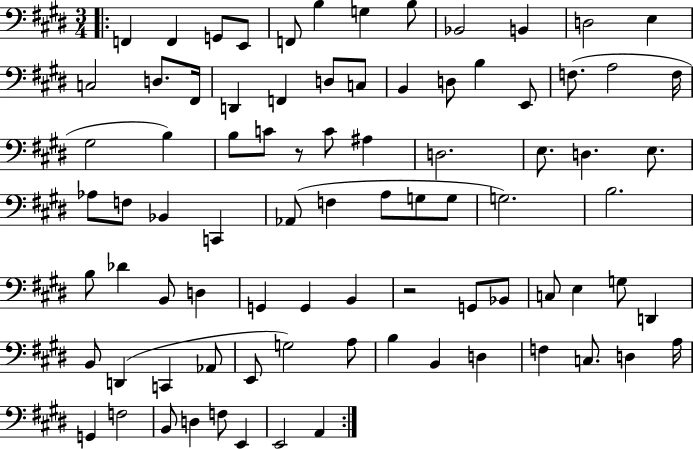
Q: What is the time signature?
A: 3/4